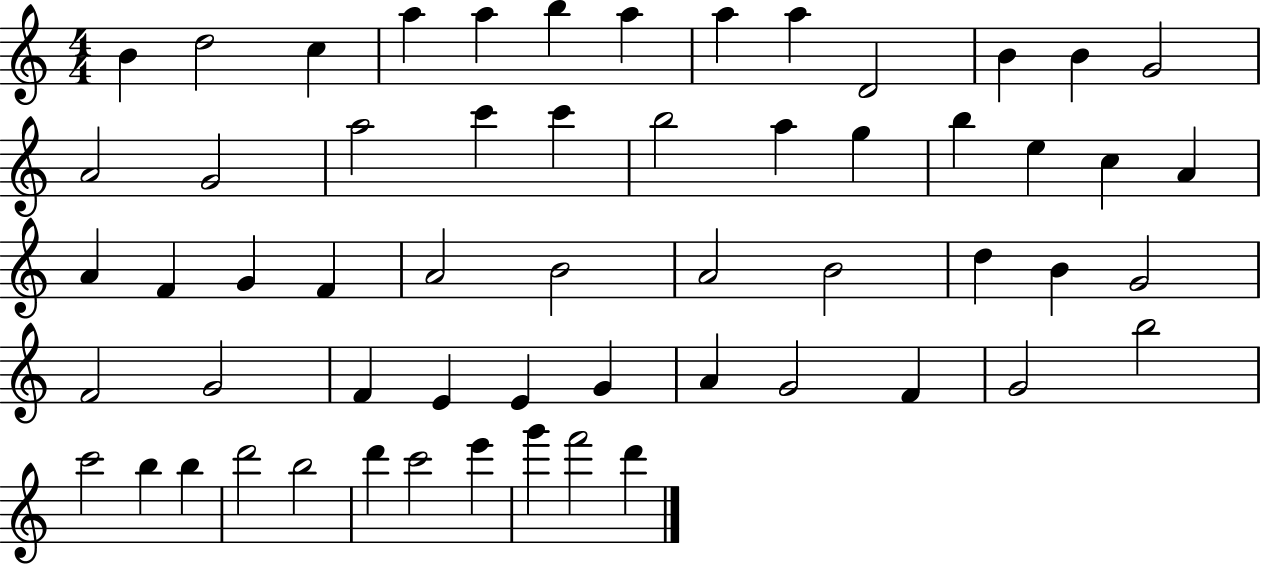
B4/q D5/h C5/q A5/q A5/q B5/q A5/q A5/q A5/q D4/h B4/q B4/q G4/h A4/h G4/h A5/h C6/q C6/q B5/h A5/q G5/q B5/q E5/q C5/q A4/q A4/q F4/q G4/q F4/q A4/h B4/h A4/h B4/h D5/q B4/q G4/h F4/h G4/h F4/q E4/q E4/q G4/q A4/q G4/h F4/q G4/h B5/h C6/h B5/q B5/q D6/h B5/h D6/q C6/h E6/q G6/q F6/h D6/q